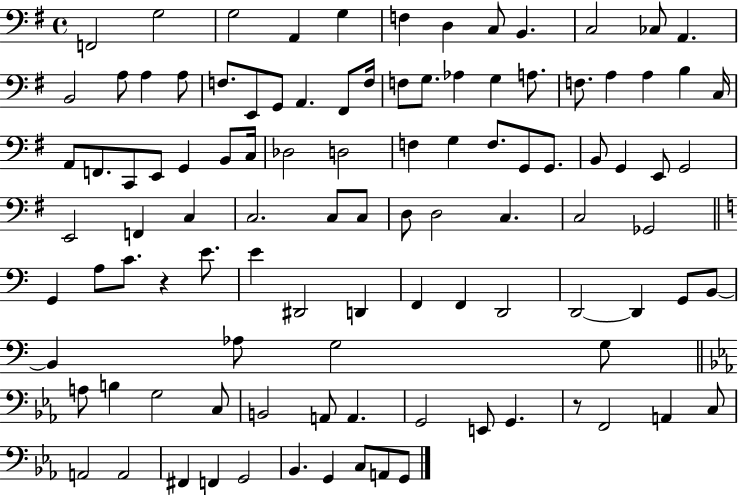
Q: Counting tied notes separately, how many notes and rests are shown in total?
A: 104